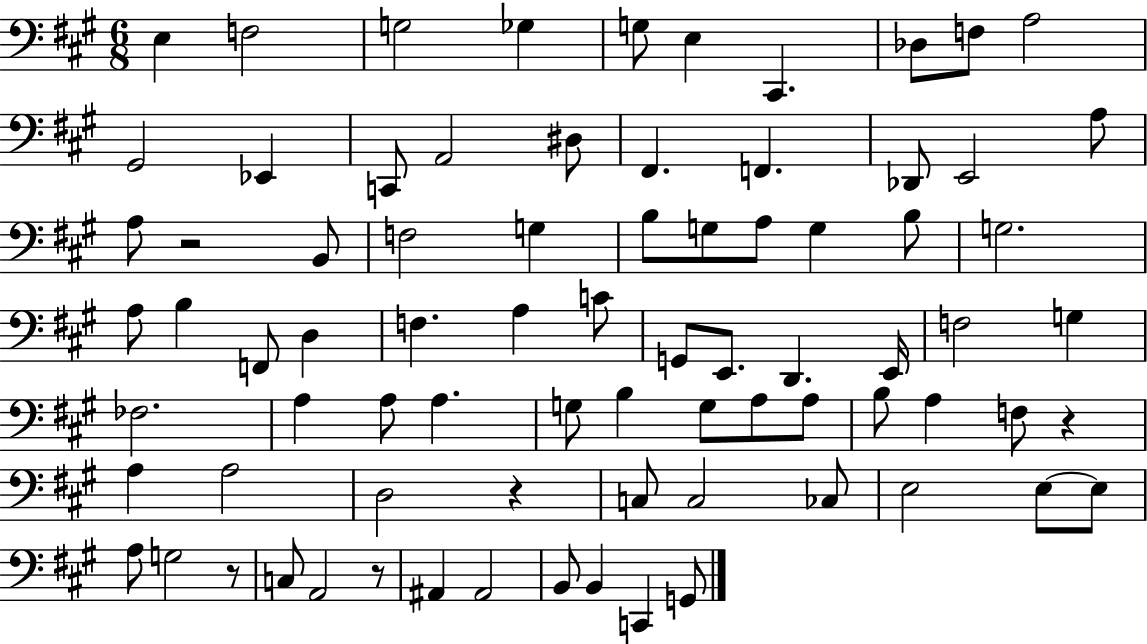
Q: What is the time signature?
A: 6/8